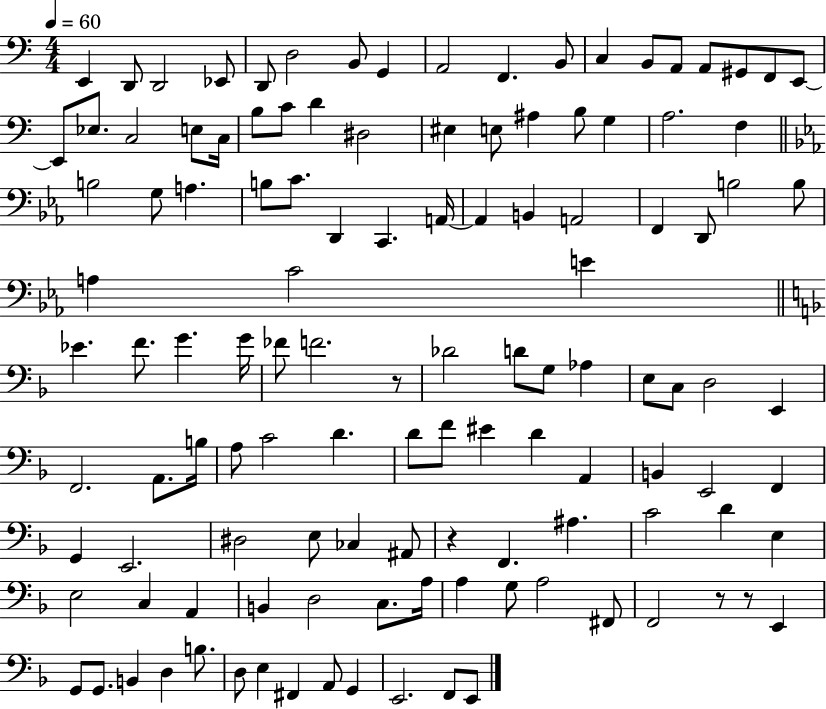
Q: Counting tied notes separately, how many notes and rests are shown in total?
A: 121